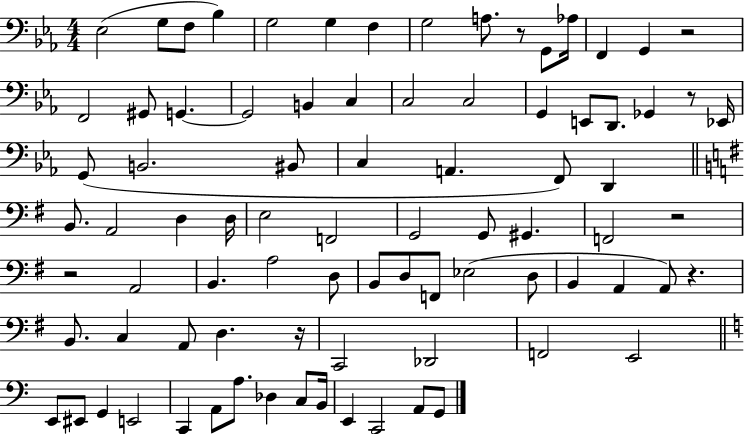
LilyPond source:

{
  \clef bass
  \numericTimeSignature
  \time 4/4
  \key ees \major
  ees2( g8 f8 bes4) | g2 g4 f4 | g2 a8. r8 g,8 aes16 | f,4 g,4 r2 | \break f,2 gis,8 g,4.~ | g,2 b,4 c4 | c2 c2 | g,4 e,8 d,8. ges,4 r8 ees,16 | \break g,8( b,2. bis,8 | c4 a,4. f,8) d,4 | \bar "||" \break \key g \major b,8. a,2 d4 d16 | e2 f,2 | g,2 g,8 gis,4. | f,2 r2 | \break r2 a,2 | b,4. a2 d8 | b,8 d8 f,8 ees2( d8 | b,4 a,4 a,8) r4. | \break b,8. c4 a,8 d4. r16 | c,2 des,2 | f,2 e,2 | \bar "||" \break \key c \major e,8 eis,8 g,4 e,2 | c,4 a,8 a8. des4 c8 b,16 | e,4 c,2 a,8 g,8 | \bar "|."
}